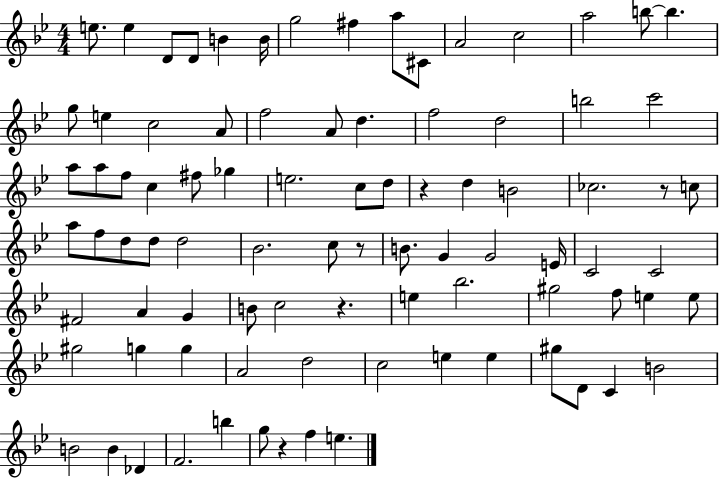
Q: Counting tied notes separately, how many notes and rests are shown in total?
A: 88